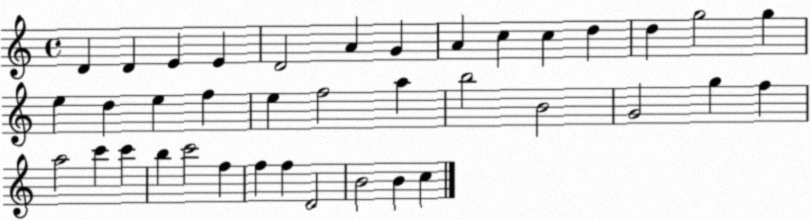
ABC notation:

X:1
T:
M:C
L:1/8
K:C
D2 D2 E2 E2 | D4 A2 G2 | A2 c2 c2 d2 | d2 g4 g2 |
e2 d2 e2 f2 | e2 f4 a2 | b4 B4 | G4 g2 f2 |
a4 c'2 c'2 | b2 c'4 f2 | f2 f2 D4 | B4 B2 c2 |]